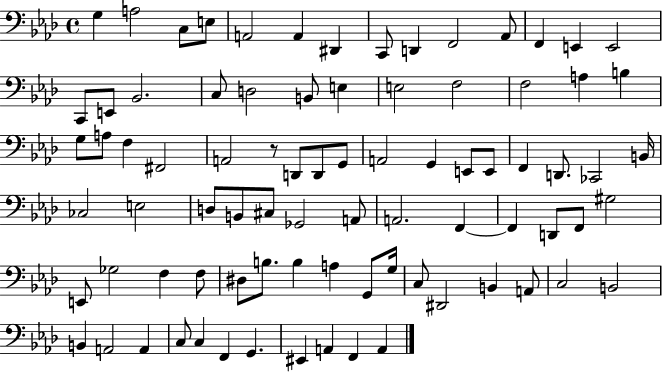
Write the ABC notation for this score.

X:1
T:
M:C
L:1/8
K:Ab clef=bass
G,2 =A,4 C, =E, | =A,,4 =A,,2 ^D,,2 | C,, =D,,2 F,,4 A,, | F,,2 =E,,2 =E,,4 |
C,, =E,, B,,6 | C, =D,4 =B,, =E,2 | =E,4 F,4 | F,4 =A,2 =B,2 |
G, =A, F,2 ^F,,4 | =A,,4 z =D,, =D,, G,, | =A,,4 G,,2 =E,, =E,, | F,,2 =D,,3/2 _C,,4 =B,,/2 |
_C,4 =E,4 | =D, =B,, ^C, _G,,4 =A,, | =A,,6 F,,2- | F,,2 =D,, F,, ^G,4 |
=E,, _G,4 F,2 F, | ^D, =B,3/2 =B,2 =A,2 G,, G,/2 | C, ^D,,4 =B,,2 =A,, | C,4 =B,,4 |
=B,,2 =A,,4 =A,,2 | C, C,2 F,,2 G,,3 | ^E,,2 =A,,2 F,,2 =A,,2 |]